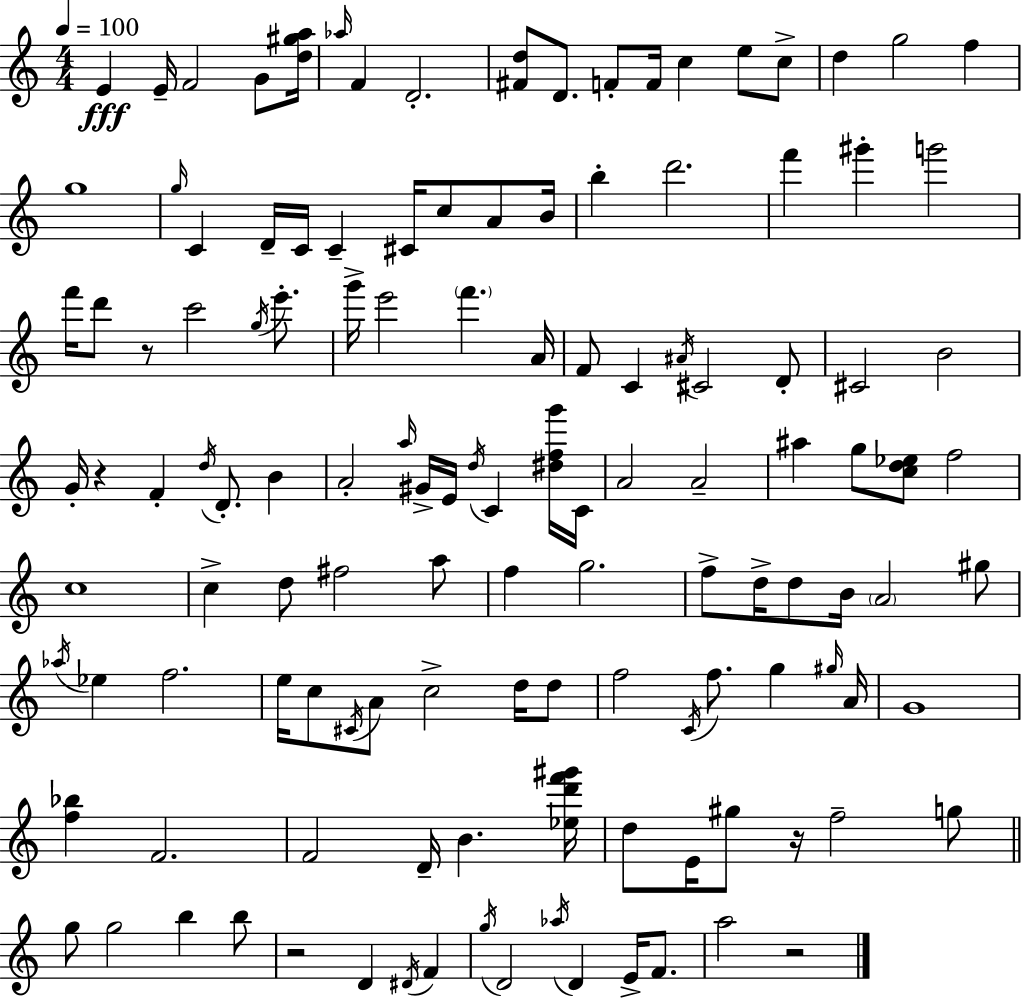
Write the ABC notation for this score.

X:1
T:
M:4/4
L:1/8
Q:1/4=100
K:Am
!fff!E2 !tenuto!E/2 F4 G [d^ga]/2 | {_a/2} F2 .D6 | [^Fd] D3/2 .=F =F/2 c2 e !accent!c | d2 g4 f2 |
g8 | {g/2} C2 !tenuto!D/2 C/2 !tenuto!C2 ^C/2 =c A B/2 | .b2 d'6 | f'2 .^g'2 =g'4 |
f'/2 d' z c'4 {/g/2} .e'3/2 | !accent!g'/2 e'4 f'3 A/2 | F C2 {/^A/2} ^C4 .D | ^C4 B4 |
.G/2 z2 .F2 {/d/2} .D3/2 B2 | .A4 {a/2} !accent!^G/2 E/2 {/d/2} C2 [^df=g']/2 C/2 | A4 !tenuto!A4 | ^a2 g [cd_e] f4 |
c8 | !accent!c2 d ^f4 a | f2 g6 | !accent!f !accent!d/2 d B/2 A4 ^g |
{/_a/2} _e2 f6 | e/2 c {/^C/2} A !accent!=c4 d/2 d | f4 {/C/2} f3/2 g2 {^g/2} A/2 | G8 |
[f_b]2 F6 | F4 !tenuto!D/2 B3 [_ed'f'^g']/2 | d E/2 ^g z/2 !tenuto!f4 =g ||
K:Am
g g4 b2 b | z4 D2 {/^D/2} F2 | {/g/2} D4 {/_a/2} D2 !accent!E/2 F3/2 | a4 z4 |]